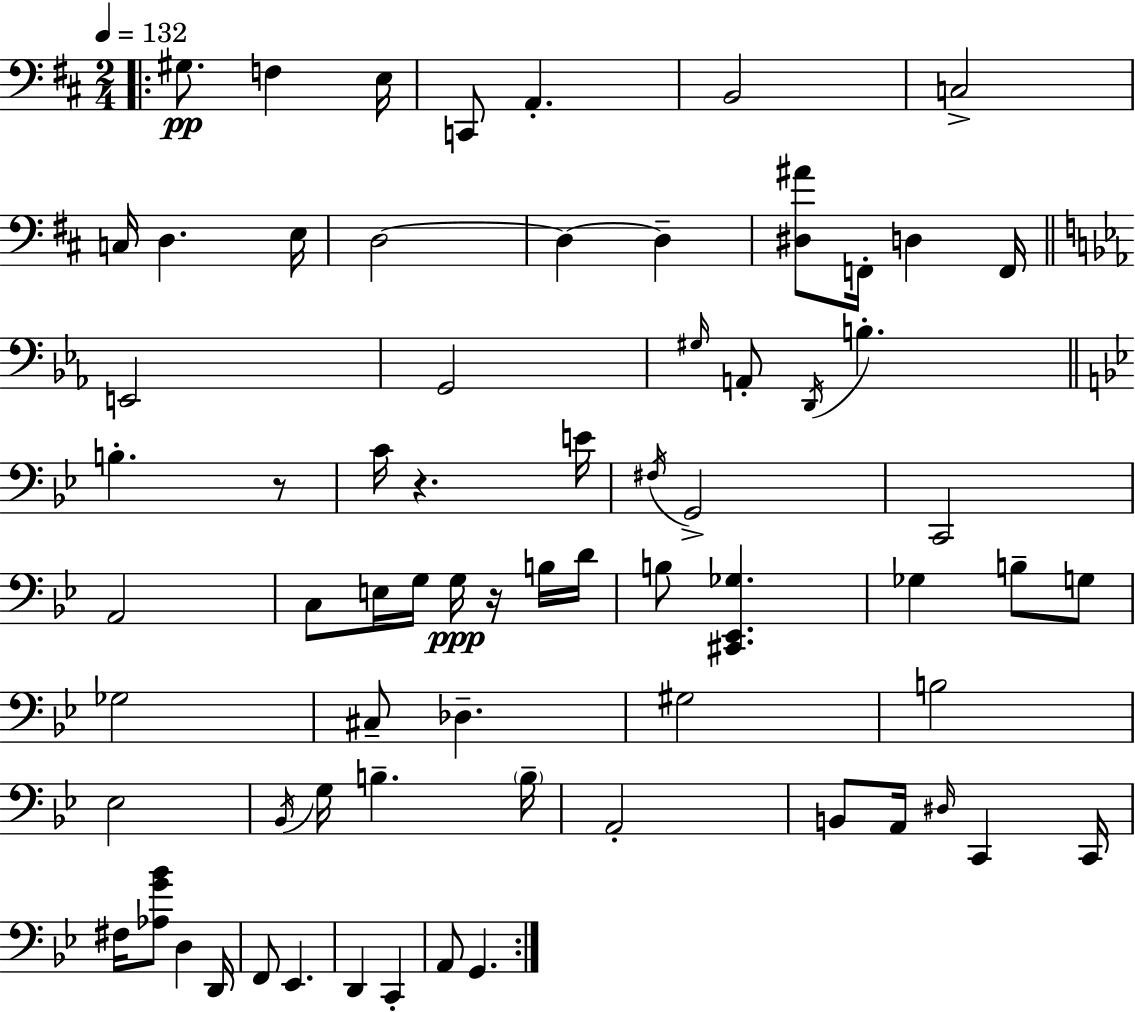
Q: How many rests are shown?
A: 3